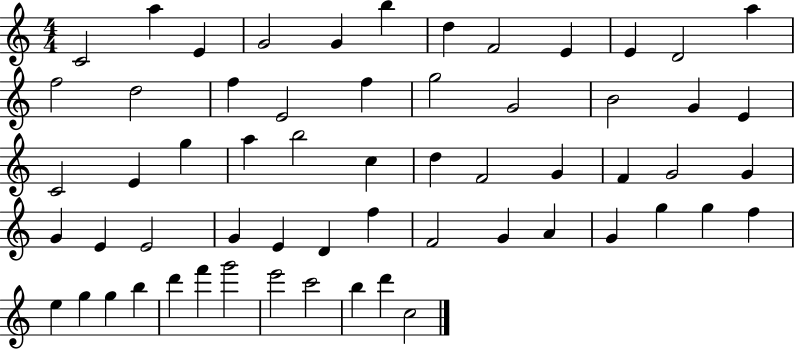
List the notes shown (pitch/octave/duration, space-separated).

C4/h A5/q E4/q G4/h G4/q B5/q D5/q F4/h E4/q E4/q D4/h A5/q F5/h D5/h F5/q E4/h F5/q G5/h G4/h B4/h G4/q E4/q C4/h E4/q G5/q A5/q B5/h C5/q D5/q F4/h G4/q F4/q G4/h G4/q G4/q E4/q E4/h G4/q E4/q D4/q F5/q F4/h G4/q A4/q G4/q G5/q G5/q F5/q E5/q G5/q G5/q B5/q D6/q F6/q G6/h E6/h C6/h B5/q D6/q C5/h